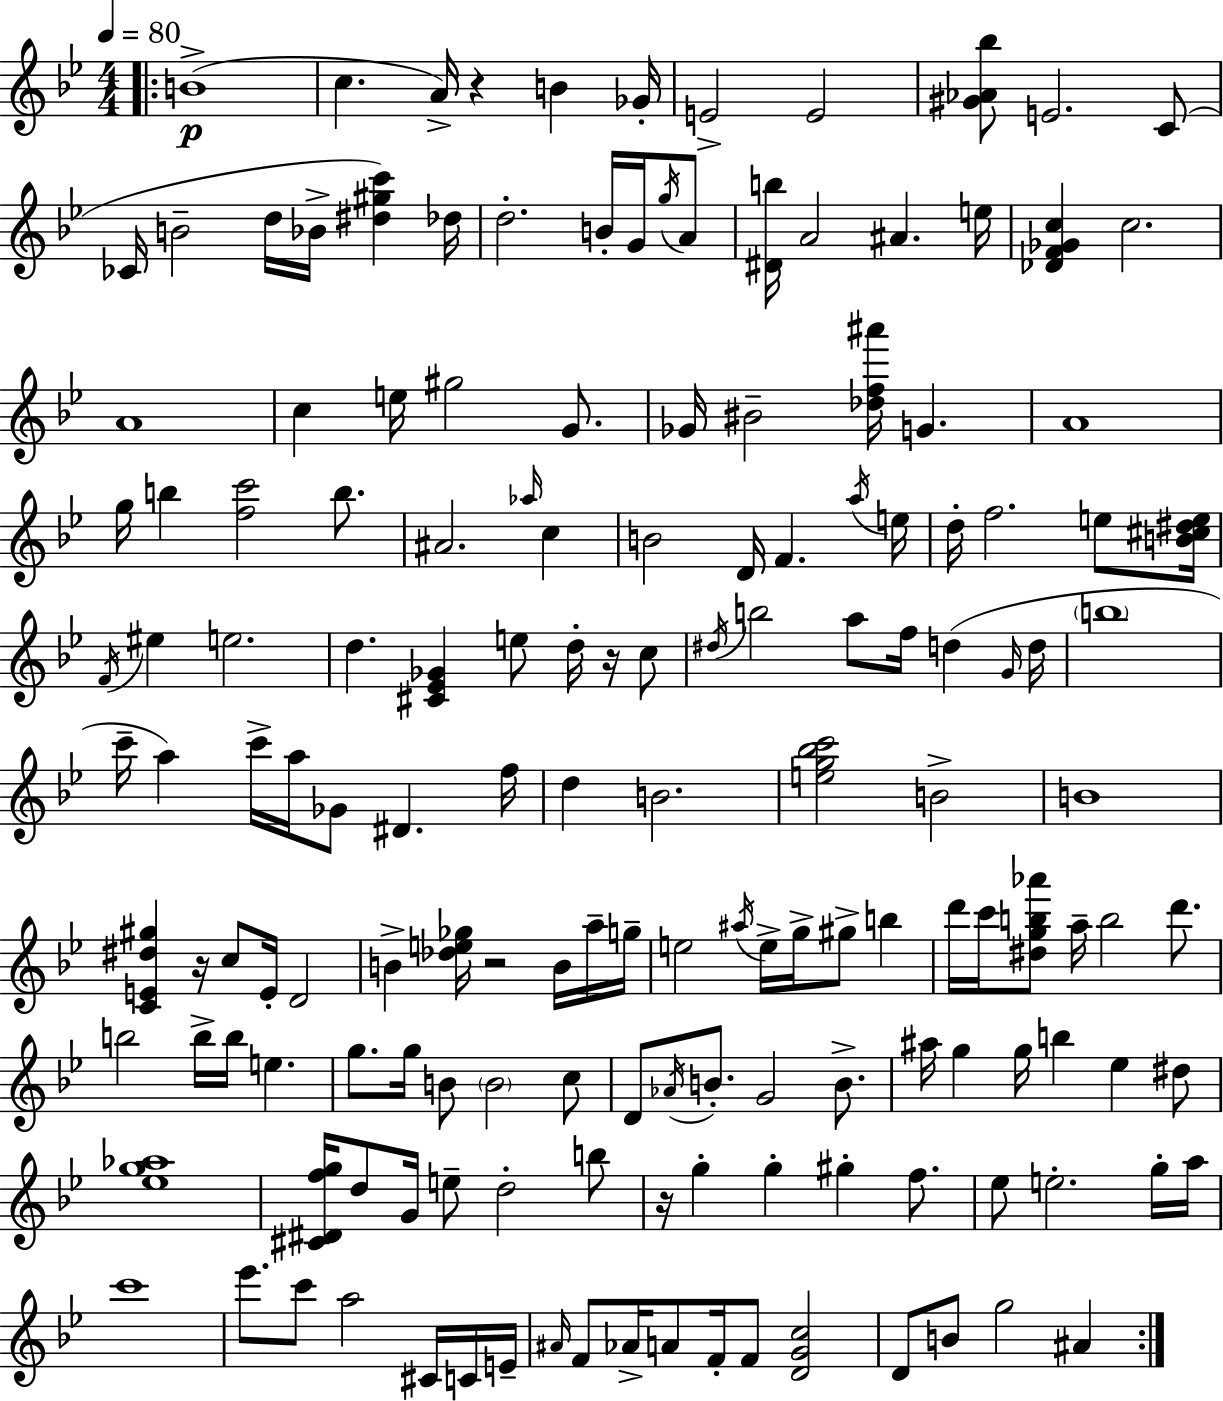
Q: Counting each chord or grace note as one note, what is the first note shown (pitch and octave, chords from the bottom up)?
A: B4